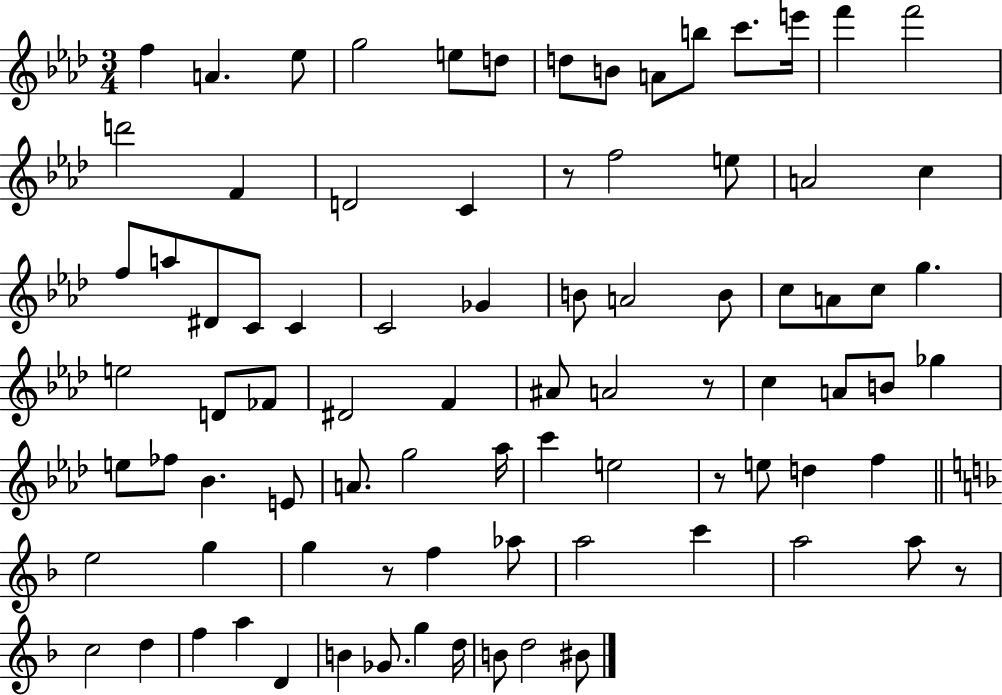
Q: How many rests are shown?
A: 5